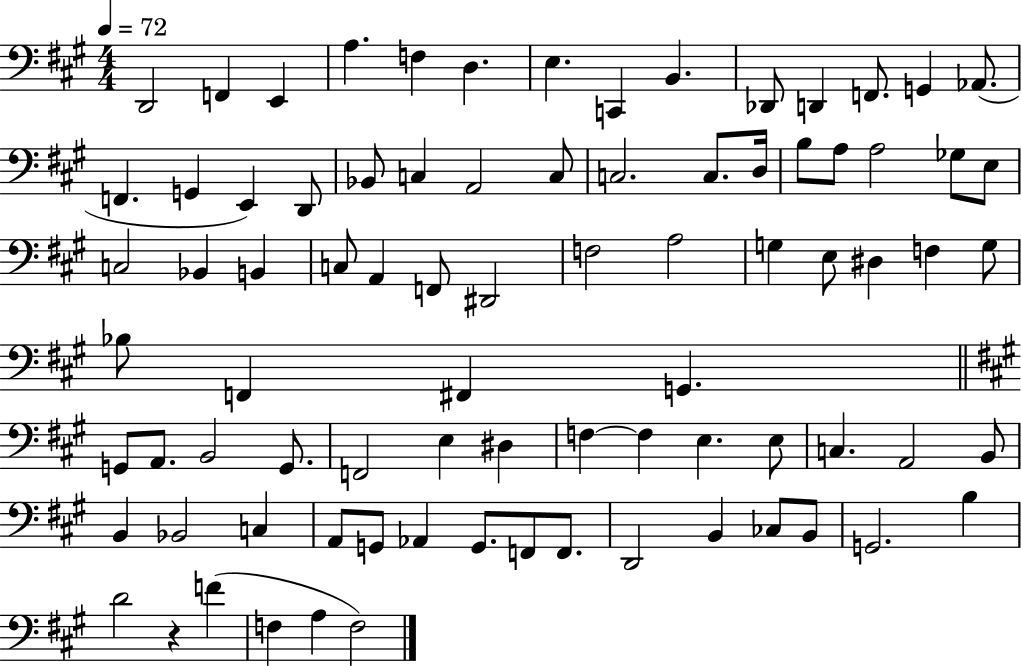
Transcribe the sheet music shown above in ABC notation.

X:1
T:
M:4/4
L:1/8
Q:1/4=72
K:A clef=bass
D,,4 =F,,2 E,,2 | A,3 =F,2 D,3 | E,3 =C,,2 B,,3 | _D,, =D,,2 =F,,3/2 =G,,2 (_A,,3/2 |
=F,,3 =G,,2 E,,2) D,, | _B,, =C,2 A,,4 =C, | =C,6 =C,3/2 D,/2 | B, A, A,4 _G, E, |
=C,4 _B,,2 =B,,2 | =C, A,,2 =F,, ^D,,4 | =F,4 A,4 | =G,2 E, ^D,2 =F,2 =G, |
_B, =F,,2 ^F,,2 =G,,3 ||
K:A clef=bass
=G,, A,,3/2 B,,4 =G,,3/2 | =F,,4 E,2 ^D,2 | =F,2- =F,2 E,3 E, | =C,3 A,,4 B,, |
B,,2 _B,,4 =C,2 | A,, =G,, _A,,2 =G,,3/2 =F,, =F,,3/2 | D,,4 B,,2 _C, B,, | =G,,6 B,2 |
D4 z2 (=F2 | =F,2 A,2 =F,4) |]